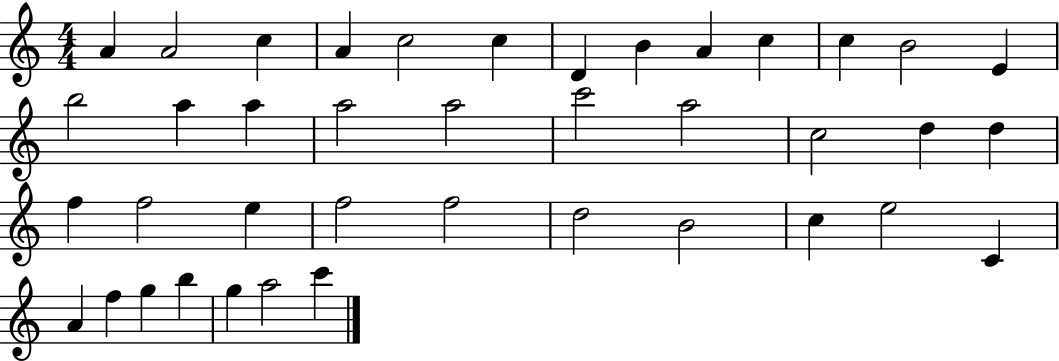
X:1
T:
M:4/4
L:1/8
K:C
A2 A4 c2 | A2 c4 c2 | D2 B2 A2 c2 | c2 B4 E2 |
b4 a2 a2 | a4 a4 | c'4 a4 | c4 d2 d2 |
f2 f4 e2 | f4 f4 | d4 B4 | c2 e4 C2 |
A2 f2 g2 b2 | g2 a4 c'2 |]